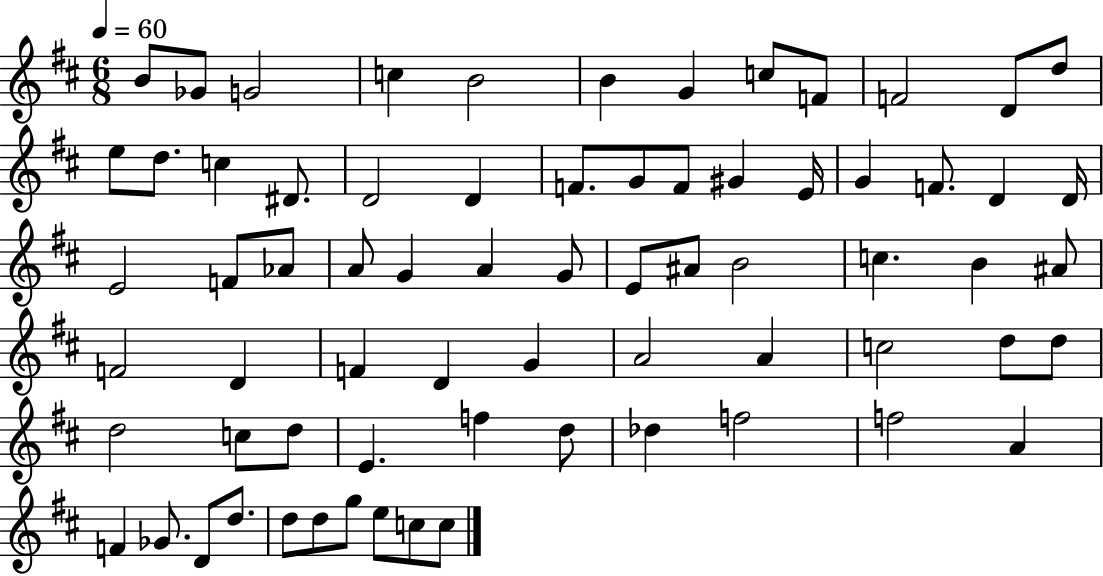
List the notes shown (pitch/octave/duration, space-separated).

B4/e Gb4/e G4/h C5/q B4/h B4/q G4/q C5/e F4/e F4/h D4/e D5/e E5/e D5/e. C5/q D#4/e. D4/h D4/q F4/e. G4/e F4/e G#4/q E4/s G4/q F4/e. D4/q D4/s E4/h F4/e Ab4/e A4/e G4/q A4/q G4/e E4/e A#4/e B4/h C5/q. B4/q A#4/e F4/h D4/q F4/q D4/q G4/q A4/h A4/q C5/h D5/e D5/e D5/h C5/e D5/e E4/q. F5/q D5/e Db5/q F5/h F5/h A4/q F4/q Gb4/e. D4/e D5/e. D5/e D5/e G5/e E5/e C5/e C5/e